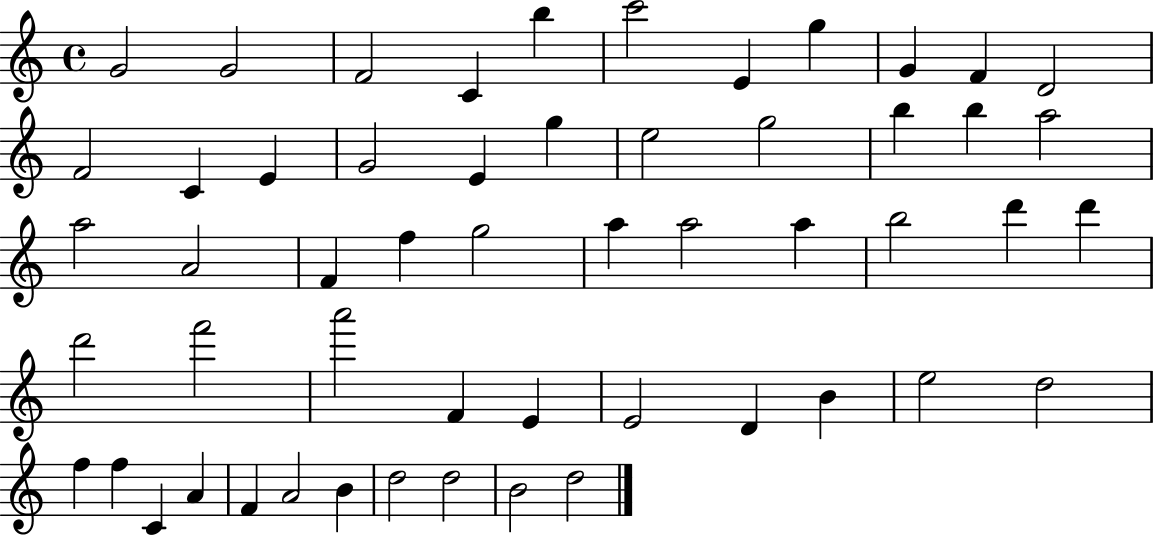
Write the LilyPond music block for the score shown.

{
  \clef treble
  \time 4/4
  \defaultTimeSignature
  \key c \major
  g'2 g'2 | f'2 c'4 b''4 | c'''2 e'4 g''4 | g'4 f'4 d'2 | \break f'2 c'4 e'4 | g'2 e'4 g''4 | e''2 g''2 | b''4 b''4 a''2 | \break a''2 a'2 | f'4 f''4 g''2 | a''4 a''2 a''4 | b''2 d'''4 d'''4 | \break d'''2 f'''2 | a'''2 f'4 e'4 | e'2 d'4 b'4 | e''2 d''2 | \break f''4 f''4 c'4 a'4 | f'4 a'2 b'4 | d''2 d''2 | b'2 d''2 | \break \bar "|."
}